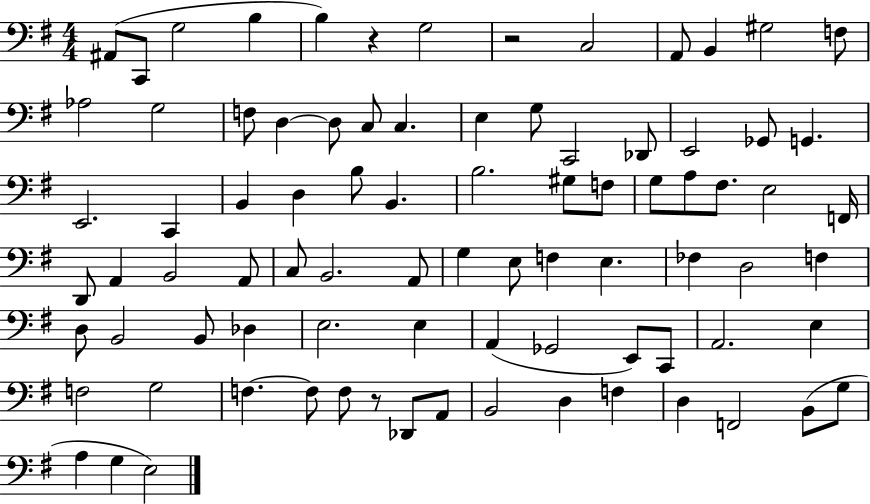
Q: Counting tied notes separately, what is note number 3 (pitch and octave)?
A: G3